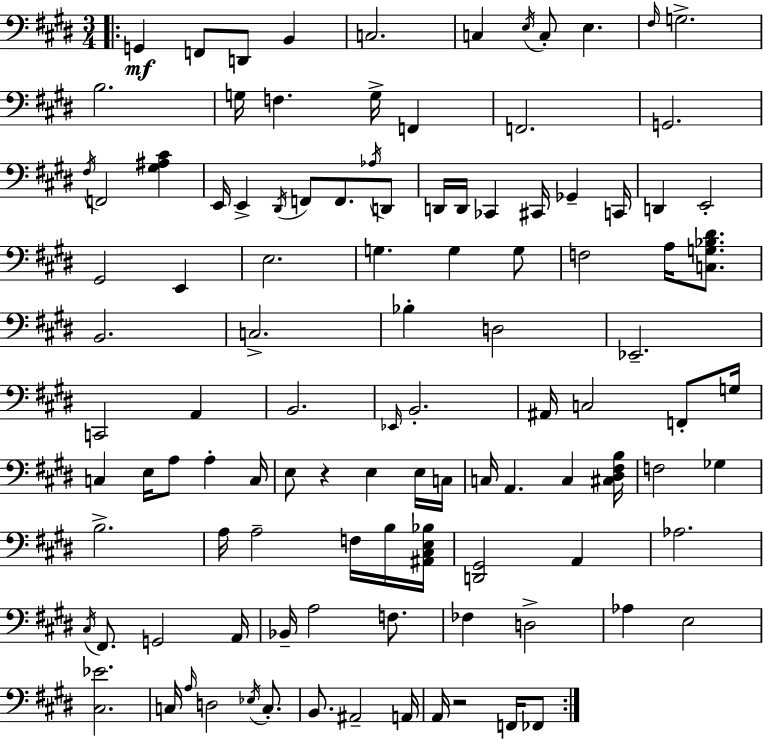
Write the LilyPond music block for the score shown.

{
  \clef bass
  \numericTimeSignature
  \time 3/4
  \key e \major
  \repeat volta 2 { \bar ".|:" g,4\mf f,8 d,8 b,4 | c2. | c4 \acciaccatura { e16 } c8-. e4. | \grace { fis16 } g2.-> | \break b2. | g16 f4. g16-> f,4 | f,2. | g,2. | \break \acciaccatura { fis16 } f,2 <gis ais cis'>4 | e,16 e,4-> \acciaccatura { dis,16 } f,8 f,8. \acciaccatura { aes16 } d,8 | d,16 d,16 ces,4 cis,16 ges,4-- c,16 | d,4 e,2-. | \break gis,2 e,4 | e2. | g4. g4 g8 | f2 a16 <c g bes dis'>8. | \break b,2. | c2.-> | bes4-. d2 | ees,2.-- | \break c,2 a,4 | b,2. | \grace { ees,16 } b,2.-. | ais,16 c2 f,8-. g16 | \break c4 e16 a8 a4-. c16 | e8 r4 e4 e16 c16 | c16 a,4. c4 <cis dis fis b>16 | f2 ges4 | \break b2.-> | a16 a2-- f16 b16 <ais, cis e bes>16 | <d, gis,>2 a,4 | aes2. | \break \acciaccatura { cis16 } fis,8. g,2 a,16 | bes,16-- a2 f8. | fes4 d2-> | aes4 e2 | \break <cis ees'>2. | c16 \grace { a16 } d2 \acciaccatura { ees16 } c8.-. | b,8. ais,2-- a,16 | a,16 r2 f,16 fes,8 | \break }
}